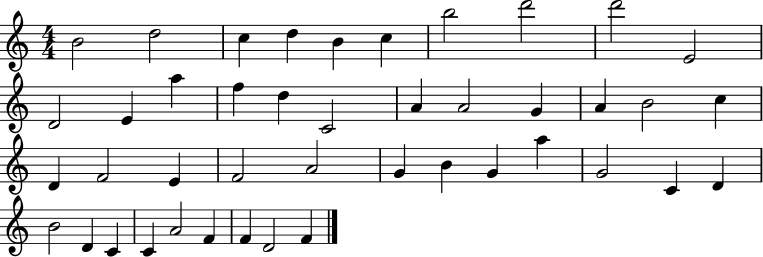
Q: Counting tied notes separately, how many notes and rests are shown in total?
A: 43